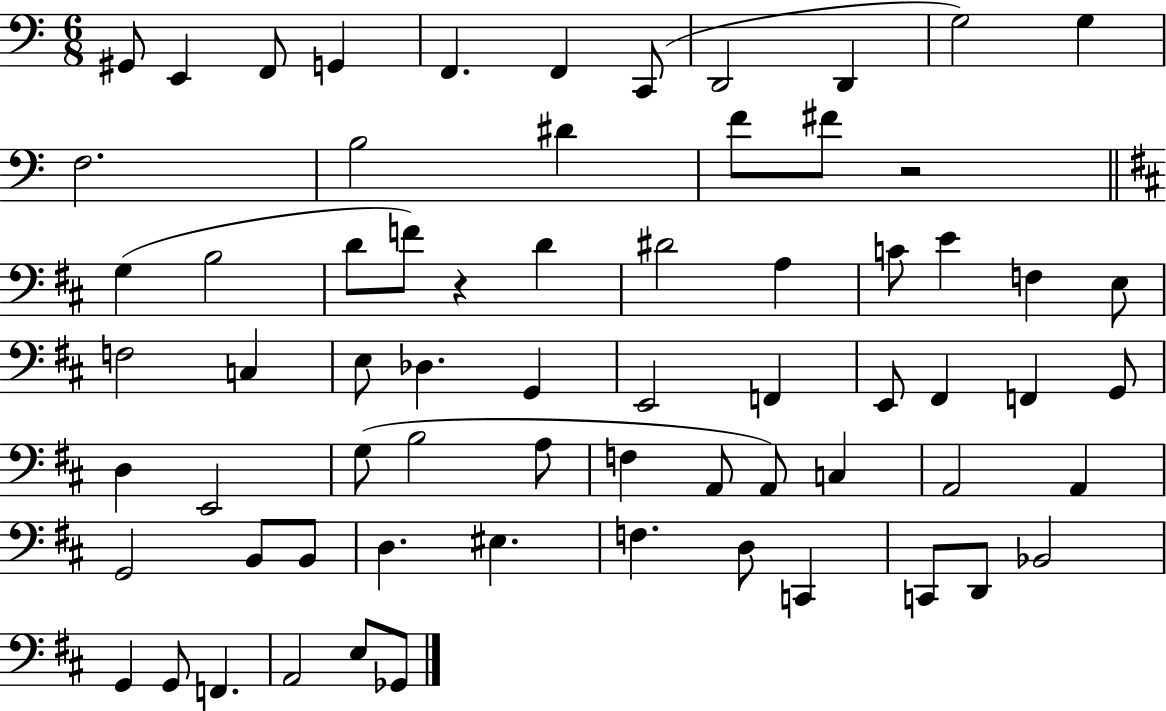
{
  \clef bass
  \numericTimeSignature
  \time 6/8
  \key c \major
  gis,8 e,4 f,8 g,4 | f,4. f,4 c,8( | d,2 d,4 | g2) g4 | \break f2. | b2 dis'4 | f'8 fis'8 r2 | \bar "||" \break \key b \minor g4( b2 | d'8 f'8) r4 d'4 | dis'2 a4 | c'8 e'4 f4 e8 | \break f2 c4 | e8 des4. g,4 | e,2 f,4 | e,8 fis,4 f,4 g,8 | \break d4 e,2 | g8( b2 a8 | f4 a,8 a,8) c4 | a,2 a,4 | \break g,2 b,8 b,8 | d4. eis4. | f4. d8 c,4 | c,8 d,8 bes,2 | \break g,4 g,8 f,4. | a,2 e8 ges,8 | \bar "|."
}